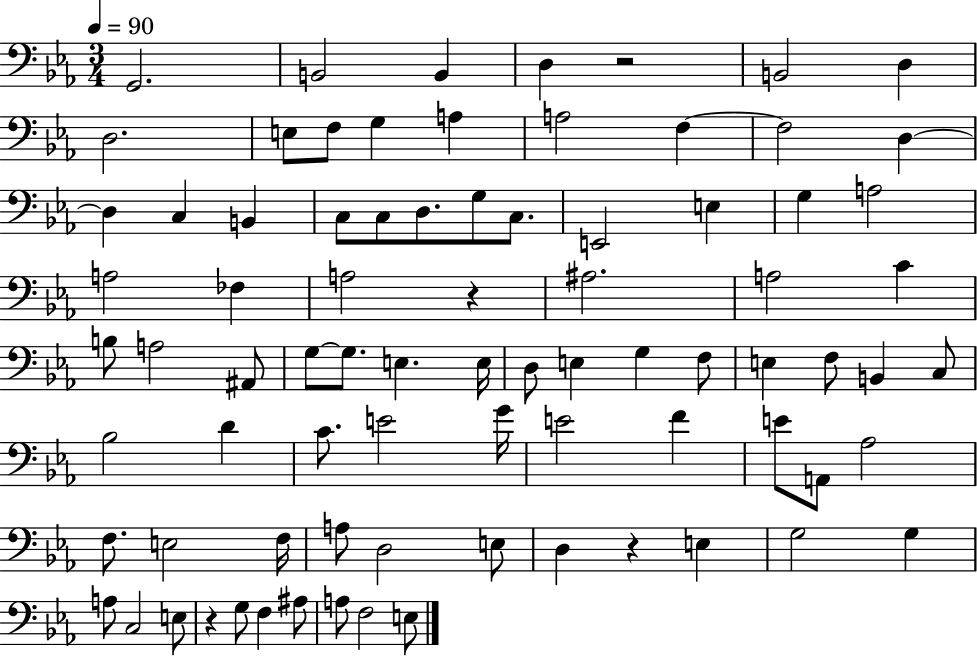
{
  \clef bass
  \numericTimeSignature
  \time 3/4
  \key ees \major
  \tempo 4 = 90
  g,2. | b,2 b,4 | d4 r2 | b,2 d4 | \break d2. | e8 f8 g4 a4 | a2 f4~ | f2 d4~ | \break d4 c4 b,4 | c8 c8 d8. g8 c8. | e,2 e4 | g4 a2 | \break a2 fes4 | a2 r4 | ais2. | a2 c'4 | \break b8 a2 ais,8 | g8~ g8. e4. e16 | d8 e4 g4 f8 | e4 f8 b,4 c8 | \break bes2 d'4 | c'8. e'2 g'16 | e'2 f'4 | e'8 a,8 aes2 | \break f8. e2 f16 | a8 d2 e8 | d4 r4 e4 | g2 g4 | \break a8 c2 e8 | r4 g8 f4 ais8 | a8 f2 e8 | \bar "|."
}